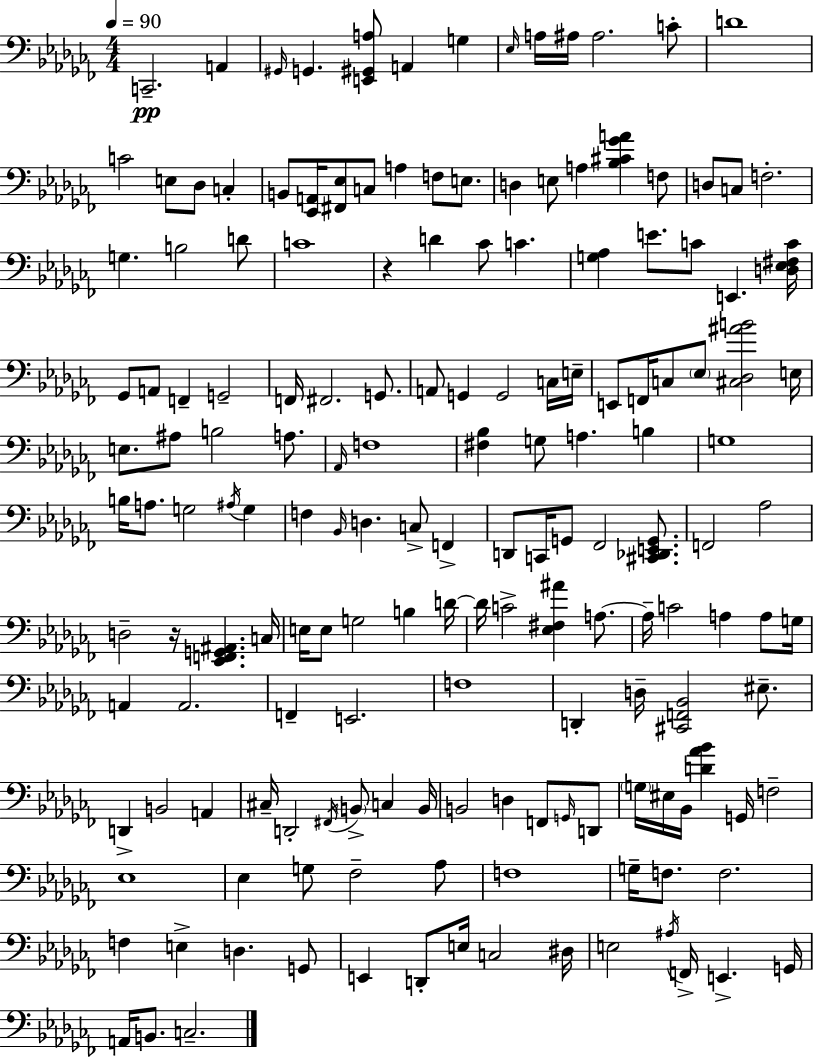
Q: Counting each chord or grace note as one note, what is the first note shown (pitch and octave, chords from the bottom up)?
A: C2